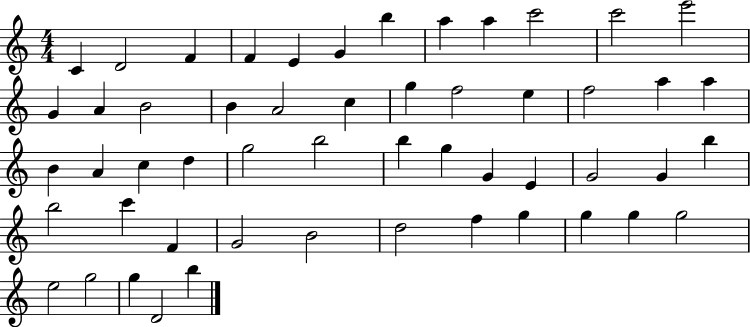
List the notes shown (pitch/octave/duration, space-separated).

C4/q D4/h F4/q F4/q E4/q G4/q B5/q A5/q A5/q C6/h C6/h E6/h G4/q A4/q B4/h B4/q A4/h C5/q G5/q F5/h E5/q F5/h A5/q A5/q B4/q A4/q C5/q D5/q G5/h B5/h B5/q G5/q G4/q E4/q G4/h G4/q B5/q B5/h C6/q F4/q G4/h B4/h D5/h F5/q G5/q G5/q G5/q G5/h E5/h G5/h G5/q D4/h B5/q